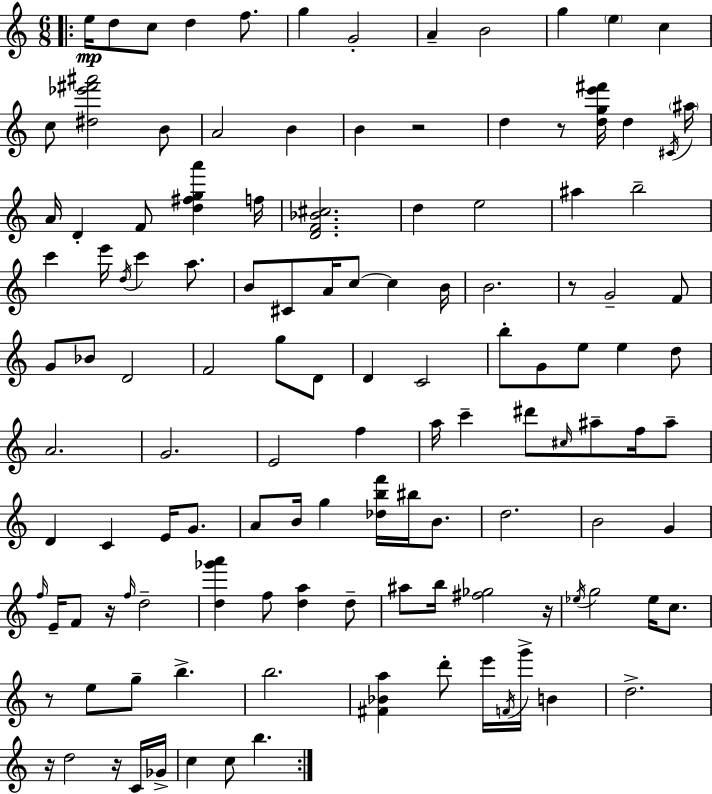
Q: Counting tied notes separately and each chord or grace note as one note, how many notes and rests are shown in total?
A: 125